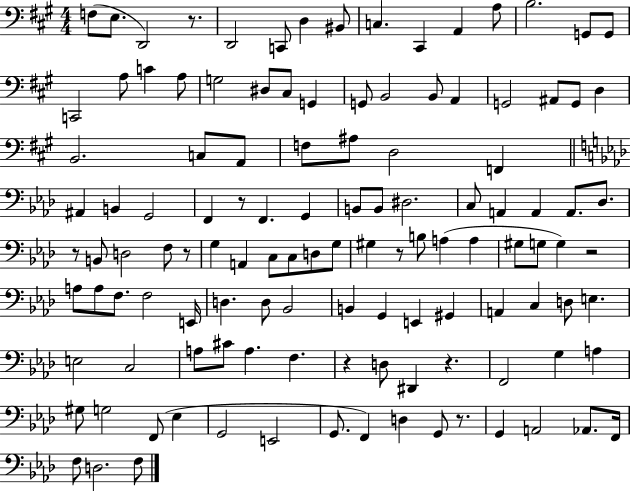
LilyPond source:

{
  \clef bass
  \numericTimeSignature
  \time 4/4
  \key a \major
  f8( e8. d,2) r8. | d,2 c,8 d4 bis,8 | c4. cis,4 a,4 a8 | b2. g,8 g,8 | \break c,2 a8 c'4 a8 | g2 dis8 cis8 g,4 | g,8 b,2 b,8 a,4 | g,2 ais,8 g,8 d4 | \break b,2. c8 a,8 | f8 ais8 d2 f,4 | \bar "||" \break \key aes \major ais,4 b,4 g,2 | f,4 r8 f,4. g,4 | b,8 b,8 dis2. | c8 a,4 a,4 a,8. des8. | \break r8 b,8 d2 f8 r8 | g4 a,4 c8 c8 d8 g8 | gis4 r8 b8 a4( a4 | gis8 g8 g4) r2 | \break a8 a8 f8. f2 e,16 | d4. d8 bes,2 | b,4 g,4 e,4 gis,4 | a,4 c4 d8 e4. | \break e2 c2 | a8 cis'8 a4. f4. | r4 d8 dis,4 r4. | f,2 g4 a4 | \break gis8 g2 f,8( ees4 | g,2 e,2 | g,8. f,4) d4 g,8 r8. | g,4 a,2 aes,8. f,16 | \break f8 d2. f8 | \bar "|."
}